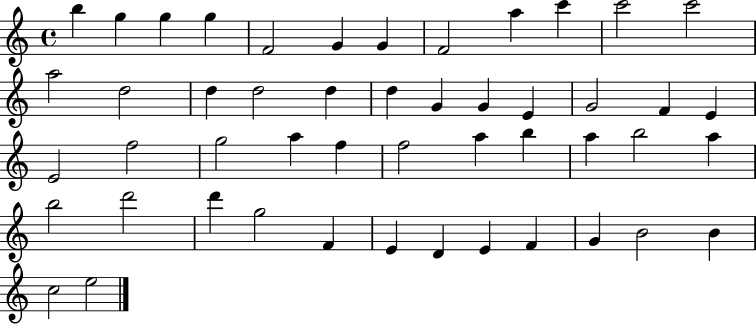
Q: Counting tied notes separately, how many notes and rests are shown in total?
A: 49